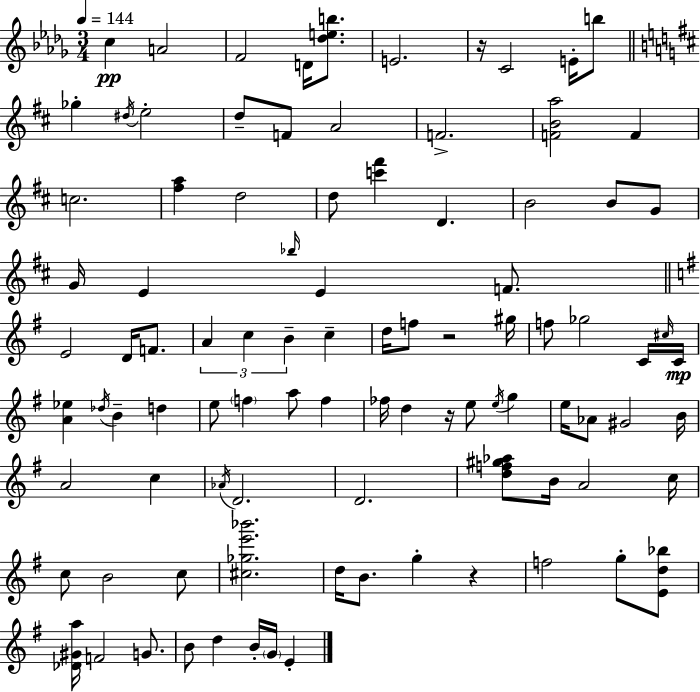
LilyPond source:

{
  \clef treble
  \numericTimeSignature
  \time 3/4
  \key bes \minor
  \tempo 4 = 144
  c''4\pp a'2 | f'2 d'16 <des'' e'' b''>8. | e'2. | r16 c'2 e'16-. b''8 | \break \bar "||" \break \key d \major ges''4-. \acciaccatura { dis''16 } e''2-. | d''8-- f'8 a'2 | f'2.-> | <f' b' a''>2 f'4 | \break c''2. | <fis'' a''>4 d''2 | d''8 <c''' fis'''>4 d'4. | b'2 b'8 g'8 | \break g'16 e'4 \grace { bes''16 } e'4 f'8. | \bar "||" \break \key g \major e'2 d'16 f'8. | \tuplet 3/2 { a'4 c''4 b'4-- } c''4-- | d''16 f''8 r2 gis''16 | f''8 ges''2 c'16 \grace { cis''16 }\mp c'16 | \break <a' ees''>4 \acciaccatura { des''16 } b'4-- d''4 | e''8 \parenthesize f''4 a''8 f''4 | fes''16 d''4 r16 e''8 \acciaccatura { e''16 } g''4 | e''16 aes'8 gis'2 b'16 | \break a'2 c''4 | \acciaccatura { aes'16 } d'2. | d'2. | <d'' f'' gis'' aes''>8 b'16 a'2 c''16 | \break c''8 b'2 c''8 | <cis'' ges'' e''' bes'''>2. | d''16 b'8. g''4-. r4 | f''2 g''8-. <e' d'' bes''>8 | \break <des' gis' a''>16 f'2 g'8. | b'8 d''4 b'16-. \parenthesize g'16 e'4-. | \bar "|."
}